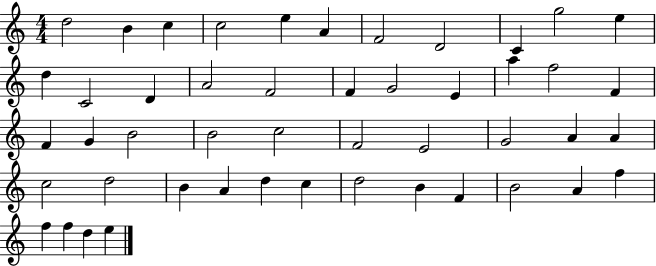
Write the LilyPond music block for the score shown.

{
  \clef treble
  \numericTimeSignature
  \time 4/4
  \key c \major
  d''2 b'4 c''4 | c''2 e''4 a'4 | f'2 d'2 | c'4 g''2 e''4 | \break d''4 c'2 d'4 | a'2 f'2 | f'4 g'2 e'4 | a''4 f''2 f'4 | \break f'4 g'4 b'2 | b'2 c''2 | f'2 e'2 | g'2 a'4 a'4 | \break c''2 d''2 | b'4 a'4 d''4 c''4 | d''2 b'4 f'4 | b'2 a'4 f''4 | \break f''4 f''4 d''4 e''4 | \bar "|."
}